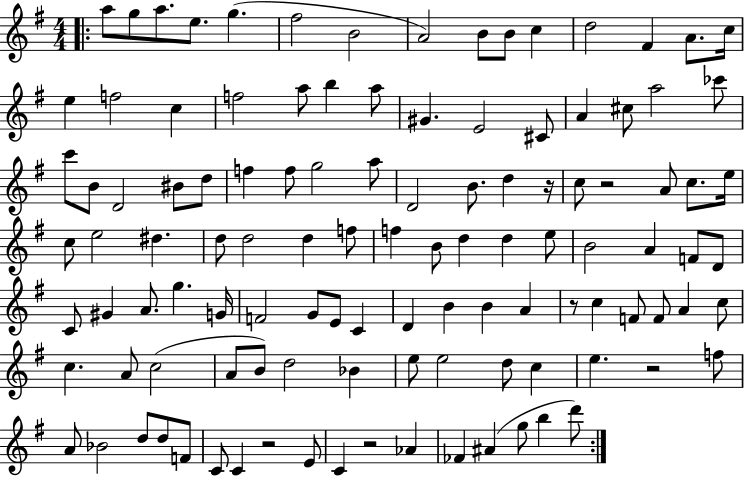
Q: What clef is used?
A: treble